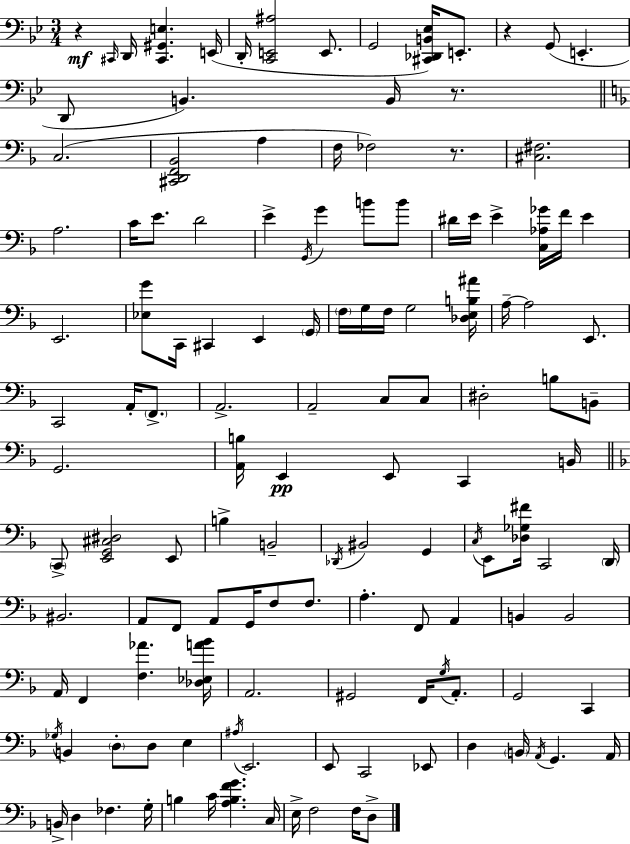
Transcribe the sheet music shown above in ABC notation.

X:1
T:
M:3/4
L:1/8
K:Gm clef=bass
!mf!z2 {^C,,/2} D,,/2 [^C,,^G,,=E,]3 (=E,,/2 | .D,,/2 [C,,=E,,^A,]4 =E,,3/2 | G,,4 [^C,,_D,,=B,,E,]/2) .=E,,3/2 | z2 (G,, .=E,,3 |
D,, =B,,3) =B,,/2 z3/2 ||
K:Dm clef=bass
(C,6 | [^C,,D,,F,,B,,]4 A,2 | F,/2 _F,4) z3/2 | [^C,^F,]6 |
A,6 | C/2 E3/2 D4 | !accent!E2 {/G,,/2} G2 =B =B | ^D/2 E/2 !accent!E2 [C,_A,_G]/2 F/2 E2 |
E,,6 | [_E,G] C,,/2 ^C,,2 =E,,2 G,,/2 | F,/2 G,/2 F,/2 G,4 [_D,E,=B,^A]/2 | !tenuto!A,/2- A,4 E,,3/2 |
C,,4 .A,,/2 !accent!F,,3/2 | !accent!A,,6 | !tenuto!A,,4 C, C, | .^D,4 =B, !tenuto!=B,, |
G,,6 | [A,,=B,]/2 !pp!E,,2 E,, C,,2 =B,,/2 ||
K:F clef=bass
!accent!C,, [E,,G,,^C,^D,]4 E,, | !accent!=B,2 !tenuto!=B,,4 | {/_D,,/2} ^B,,4 G,,2 | {/C,/2} E,, [_D,_G,^F]/2 C,,4 =D,,/2 |
^B,,6 | A,, F,, A,, G,,/2 F, F,3/2 | .A,3 F,, A,,2 | =B,,2 =B,,4 |
A,,/2 F,,2 [F,_A]3 [_D,_E,=AB]/2 | A,,6 | ^G,,4 F,,/2 {/=G,/2} .A,,3/2 | G,,4 C,,2 |
{/_G,/2} =B,,2 .D, D, E,2 | {/^A,/2} E,,6 | E,, C,,4 _E,, | D,2 =B,,/2 {/A,,/2} G,,3 A,,/2 |
!accent!=B,,/2 D,2 _F,3 .G,/2 | =B,2 C/2 [A,=B,FG]3 C,/2 | !accent!E,/2 F,4 F,/2 !accent!D, |]